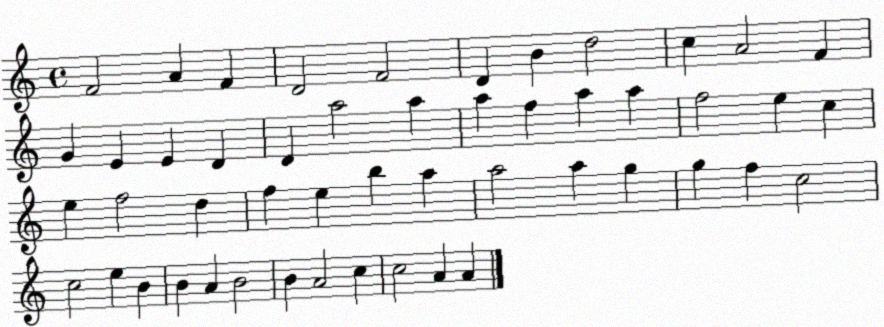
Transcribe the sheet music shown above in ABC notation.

X:1
T:
M:C
L:1/8
K:C
F4 A2 F2 | D4 F4 | D2 B2 d4 | c2 A4 F2 |
G2 E2 E2 D2 | D2 a4 a2 | a2 f2 a2 a2 | f4 e2 c2 |
e2 f4 d2 | f2 e2 b2 a2 | a4 a2 g2 | g2 f2 c4 |
c4 e2 B2 | B2 A2 B4 | B2 A4 c2 | c4 A2 A2 |]